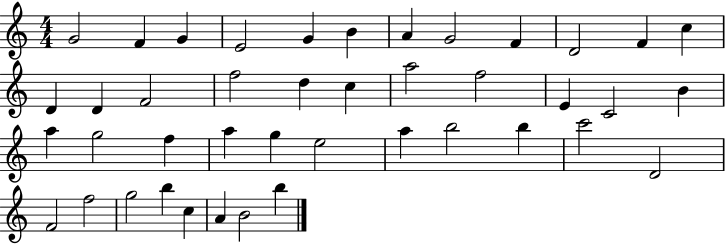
G4/h F4/q G4/q E4/h G4/q B4/q A4/q G4/h F4/q D4/h F4/q C5/q D4/q D4/q F4/h F5/h D5/q C5/q A5/h F5/h E4/q C4/h B4/q A5/q G5/h F5/q A5/q G5/q E5/h A5/q B5/h B5/q C6/h D4/h F4/h F5/h G5/h B5/q C5/q A4/q B4/h B5/q